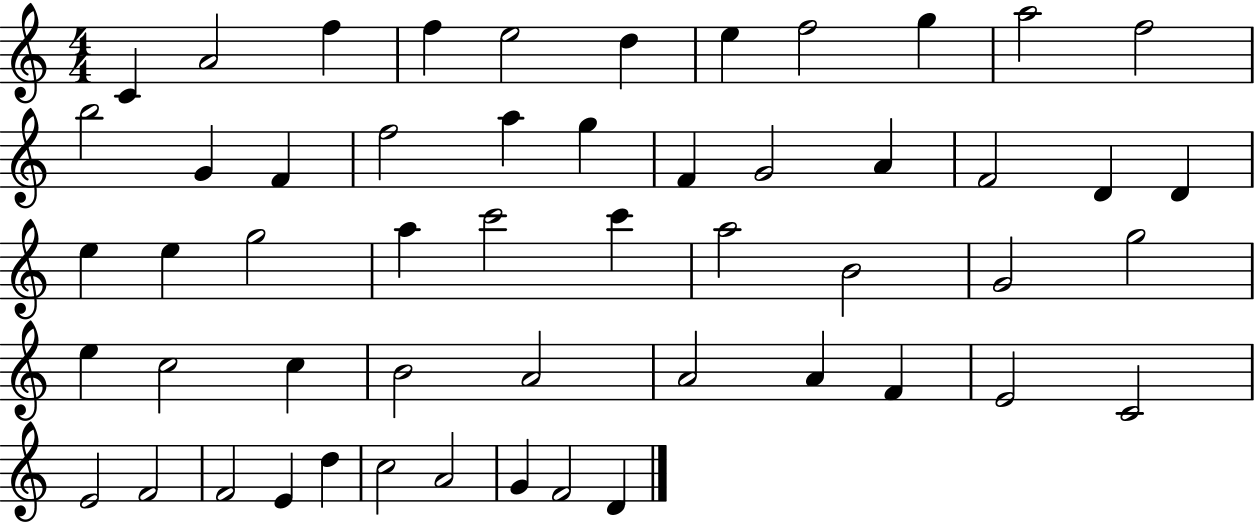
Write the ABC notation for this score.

X:1
T:
M:4/4
L:1/8
K:C
C2 A4 f2 | f2 e4 d2 | e2 f4 g2 | a4 f4 |
b4 G2 F2 | f4 a2 g2 | F2 G4 A2 | F4 D2 D2 |
e2 e2 g4 | a2 c'4 c'2 | a4 B4 | G4 g4 |
e2 c4 c2 | B4 A4 | A4 A2 F2 | E4 C4 |
E4 F4 | F4 E2 d2 | c4 A4 | G2 F4 D2 |]